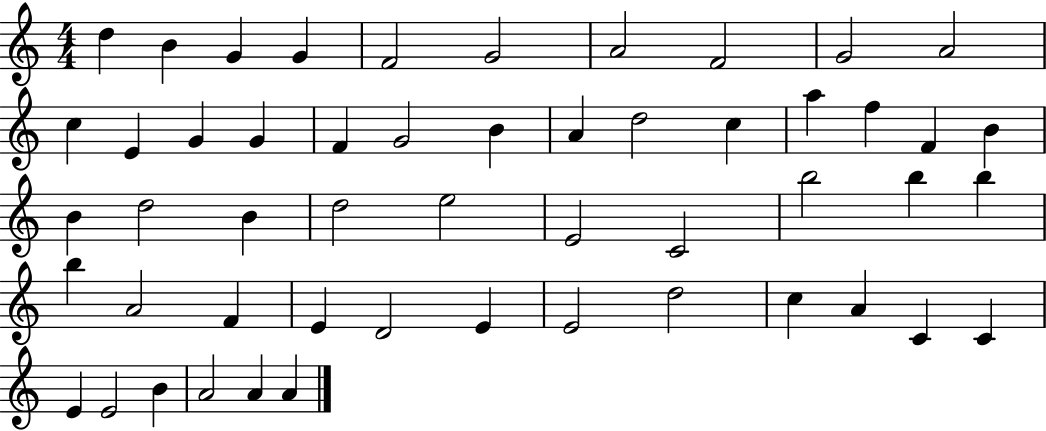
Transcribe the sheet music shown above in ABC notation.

X:1
T:
M:4/4
L:1/8
K:C
d2 B2 G2 G2 | F4 G4 | A4 F4 | G4 A4 |
c2 E2 G2 G2 | F2 G4 B2 | A2 d4 c2 | a2 f2 F2 B2 |
B2 d4 B2 | d4 e4 | E4 C4 | b4 b2 b2 |
b2 A4 F2 | E2 D4 E2 | E4 d4 | c2 A2 C2 C2 |
E2 E4 B2 | A4 A2 A2 |]